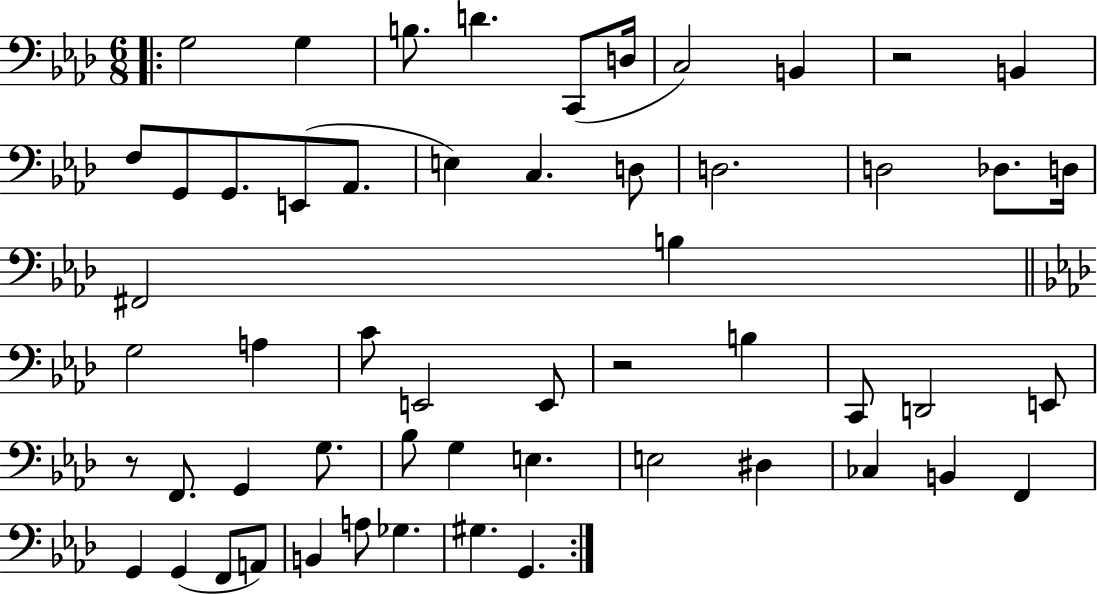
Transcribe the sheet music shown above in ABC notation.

X:1
T:
M:6/8
L:1/8
K:Ab clef=bass
|: G,4 G,2 | =B,3/2 =D3 (C,, =D,/2 | C,4) =B,,2 | z4 =B,,2 |
F, G,, G,,3/2 (=E,, A,,3/2 | =E,2) C,3 =D, | =D,6 | =D,4 _D,3/2 =D,/2 |
^F,,4 =B,2 ||
K:Fm clef=bass
G,4 =A,2 | C =E,,4 =E,, | z4 =B,2 | C,, =D,,4 =E,, |
z F,,3/2 G,,2 G,3/2 | B, G,2 =E,3 | =E,4 ^D,2 | _C,2 =B,,2 F,,2 |
G,,2 (G,,2 F,, =A,,) | =B,,2 =A, _G,3 | ^G,3 =G,,3 :|